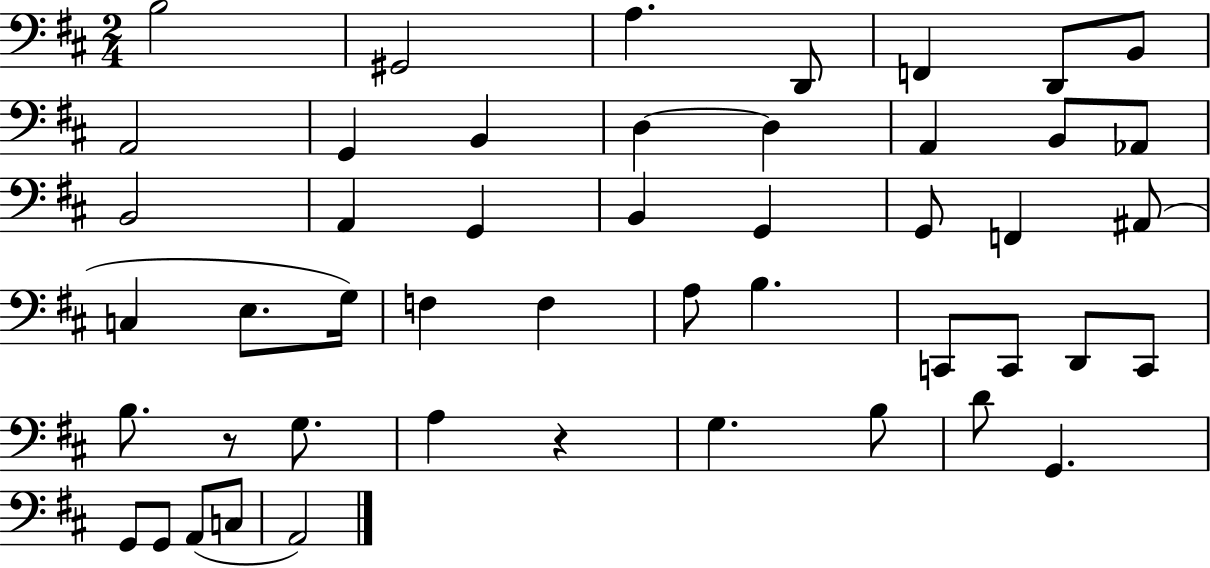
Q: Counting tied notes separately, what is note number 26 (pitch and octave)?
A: G3